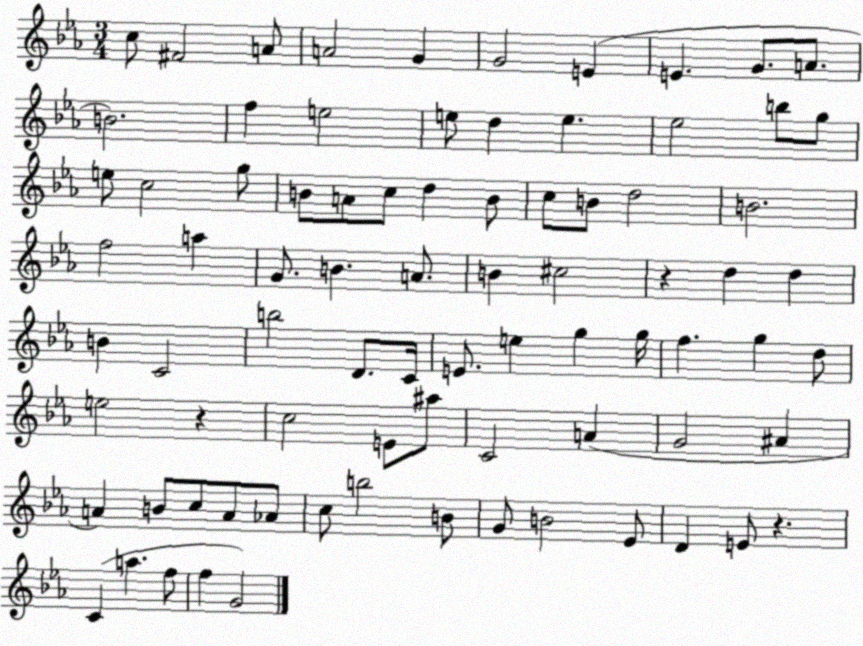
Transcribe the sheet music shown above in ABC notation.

X:1
T:
M:3/4
L:1/8
K:Eb
c ^F4 =A | =A4 G2 | G4 (=E2 | =E3 G3/2 =A3/2 |
=B6) | f2 =e4 | =e d2 =e3 | e4 =b g |
=e c4 g | =B =A c d2 =B | c =B d4 | =B6 |
f4 =a2 | G3/2 =B3 =A3/2 | =B2 ^c4 | z2 d2 d2 |
=B2 C4 | =b4 D3/2 C/2 | =E3/2 =e2 g2 g/2 | f3 g2 d |
=e4 z2 | c4 =E ^a | C4 (=A2 | G4 ^A2 |
=A2) =B c =A _A | c =b4 =B | G =B4 E | D2 =E z3 |
(C2 =a3 f | f2 G4) |]